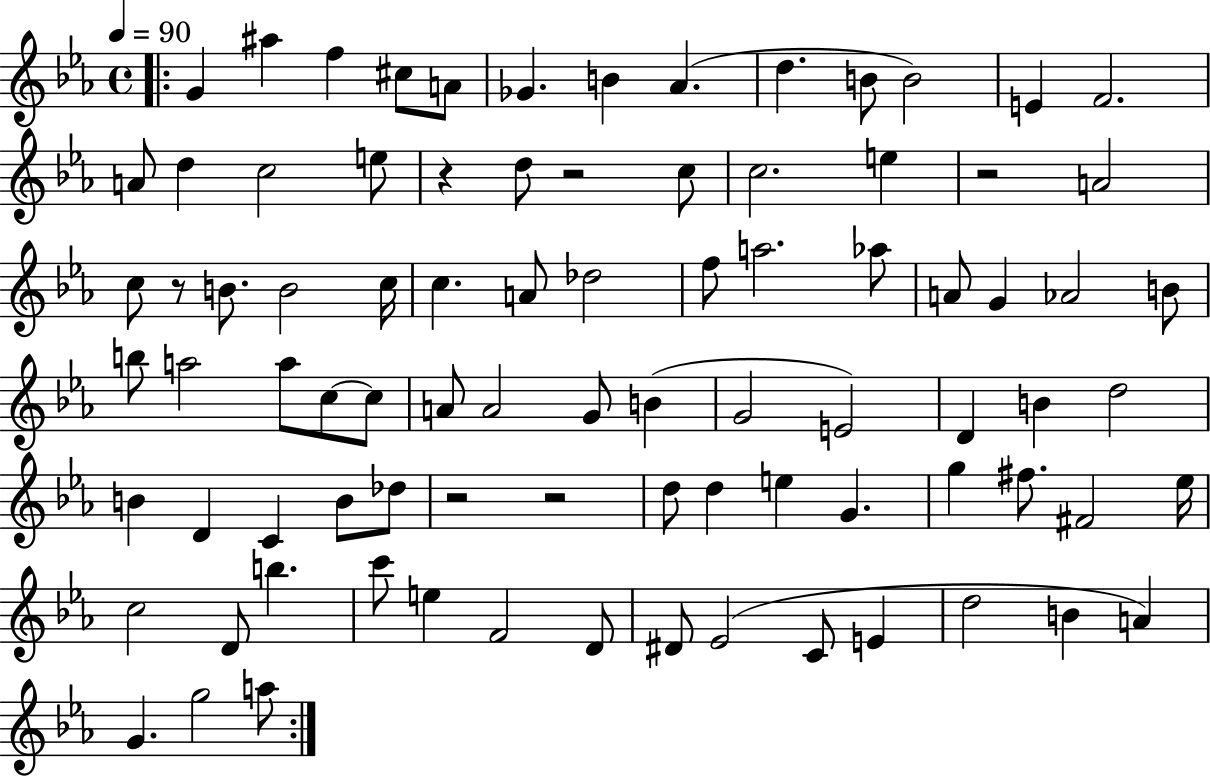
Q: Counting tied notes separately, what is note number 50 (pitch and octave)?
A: D5